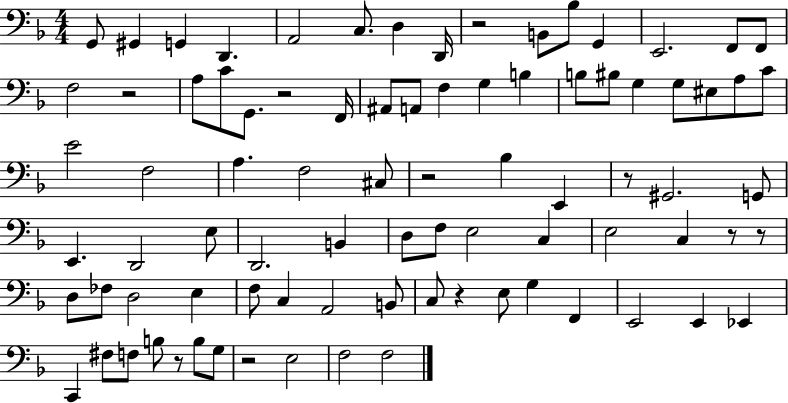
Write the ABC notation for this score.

X:1
T:
M:4/4
L:1/8
K:F clef=bass
G,, ^G,,2 =G,,2 D,,3 | A,,4 C,3/2 D,2 D,,/2 | z4 =B,, _B, G,,2 | E,,6 F,, F,, |
F,4 z4 | A, C G,,3/2 z4 F,,/2 | ^A,, =A,, F,2 G,2 =B,2 | =B, ^B, G,2 G, ^E, A, C |
E4 F,4 | A,3 F,4 ^C, | z4 B,2 E,,2 | z ^G,,6 =G,, |
E,,3 D,,4 E, | D,,6 =B,,2 | D, F, E,4 C,2 | E,4 C,2 z z |
D, _F, D,4 E,2 | F, C,2 A,,4 =B,, | C, z2 E, G,2 F,,2 | E,,4 E,,2 _E,,2 |
C,,2 ^F, =F, =B, z =B, G, | z4 E,4 | F,4 F,4 |]